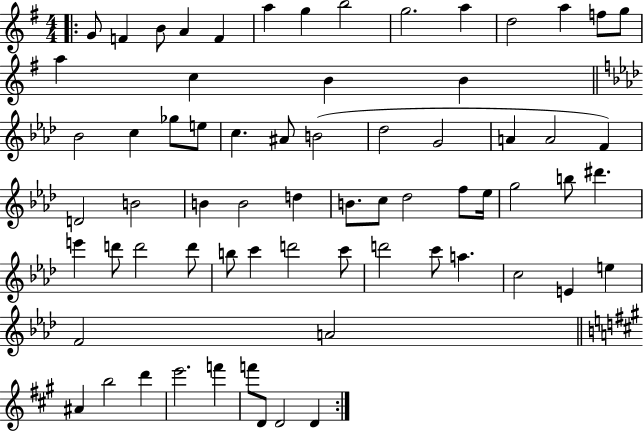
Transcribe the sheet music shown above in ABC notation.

X:1
T:
M:4/4
L:1/8
K:G
|: G =F2 B A2 =F2 | a2 g2 b4 | g6 a2 | d4 a2 =f g |
a2 c2 B2 B2 ||
K:Fm
B4 c2 _g =e | c3 ^A (=B4 | d4 G4 | =A2 =A4 F2) |
=D4 =B4 | =B2 =B4 =d2 | =B3/2 c d4 f e/2 | g4 =b ^d'3 |
=e'2 =d' =d'4 =d' | =b c'2 =d'4 c' | =d'4 c' =a3 | c4 =E2 =e2 |
F4 =A4 ||
K:A
^A2 b4 d'2 | e'6 =f'2 | =f' D D4 D2 :|